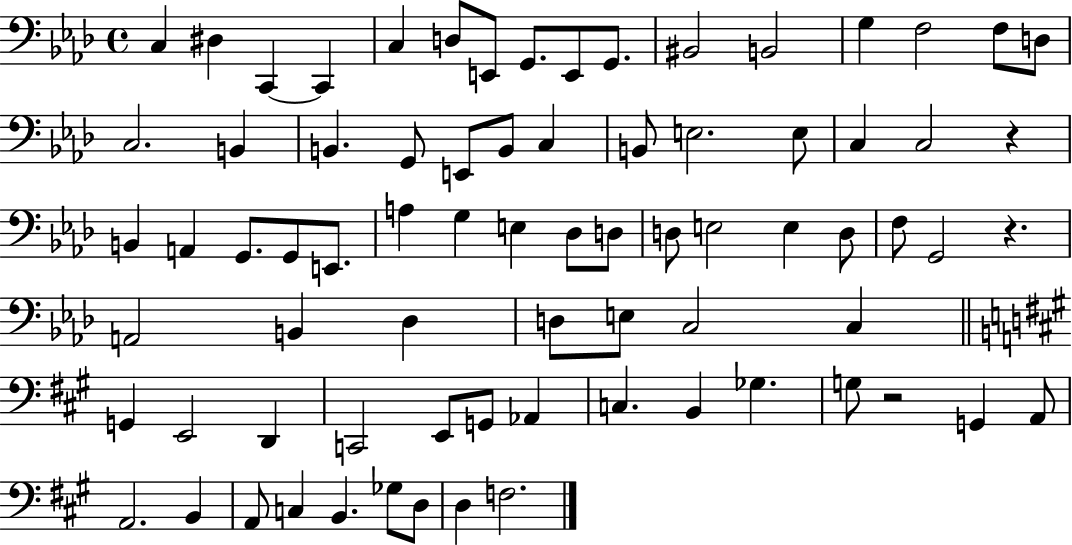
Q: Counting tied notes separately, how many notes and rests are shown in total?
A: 76